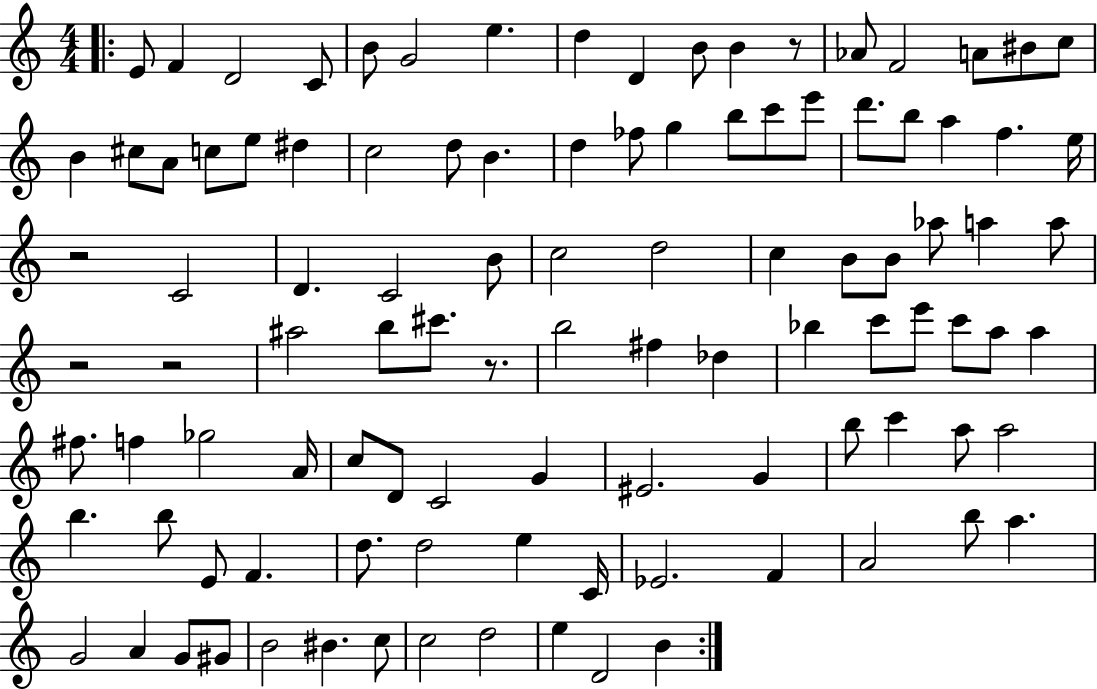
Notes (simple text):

E4/e F4/q D4/h C4/e B4/e G4/h E5/q. D5/q D4/q B4/e B4/q R/e Ab4/e F4/h A4/e B#4/e C5/e B4/q C#5/e A4/e C5/e E5/e D#5/q C5/h D5/e B4/q. D5/q Fb5/e G5/q B5/e C6/e E6/e D6/e. B5/e A5/q F5/q. E5/s R/h C4/h D4/q. C4/h B4/e C5/h D5/h C5/q B4/e B4/e Ab5/e A5/q A5/e R/h R/h A#5/h B5/e C#6/e. R/e. B5/h F#5/q Db5/q Bb5/q C6/e E6/e C6/e A5/e A5/q F#5/e. F5/q Gb5/h A4/s C5/e D4/e C4/h G4/q E#4/h. G4/q B5/e C6/q A5/e A5/h B5/q. B5/e E4/e F4/q. D5/e. D5/h E5/q C4/s Eb4/h. F4/q A4/h B5/e A5/q. G4/h A4/q G4/e G#4/e B4/h B#4/q. C5/e C5/h D5/h E5/q D4/h B4/q